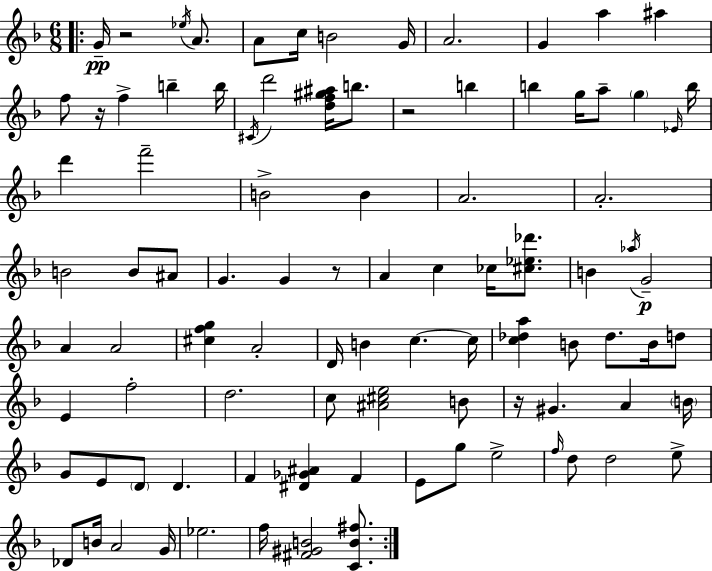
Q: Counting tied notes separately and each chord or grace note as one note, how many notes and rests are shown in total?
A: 93